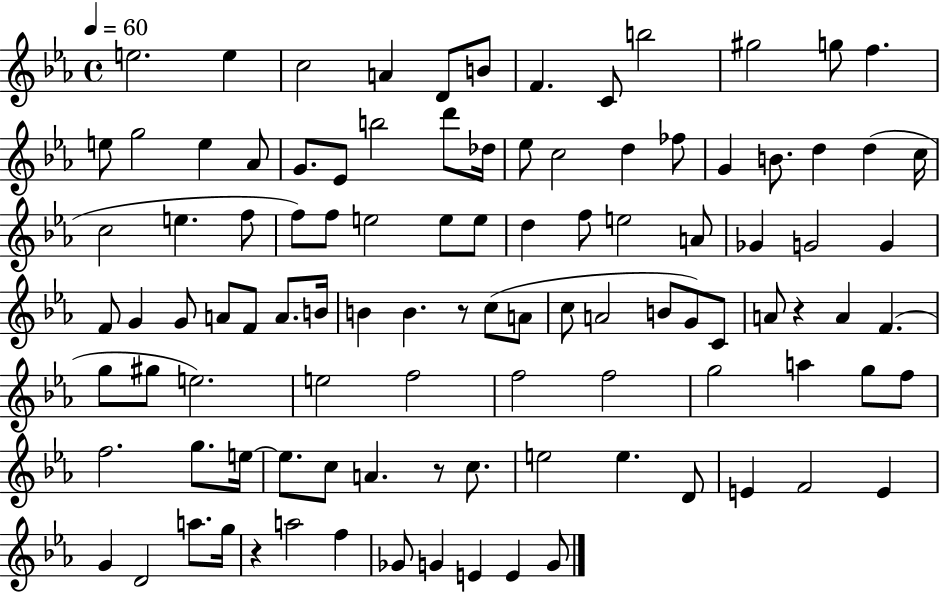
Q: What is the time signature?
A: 4/4